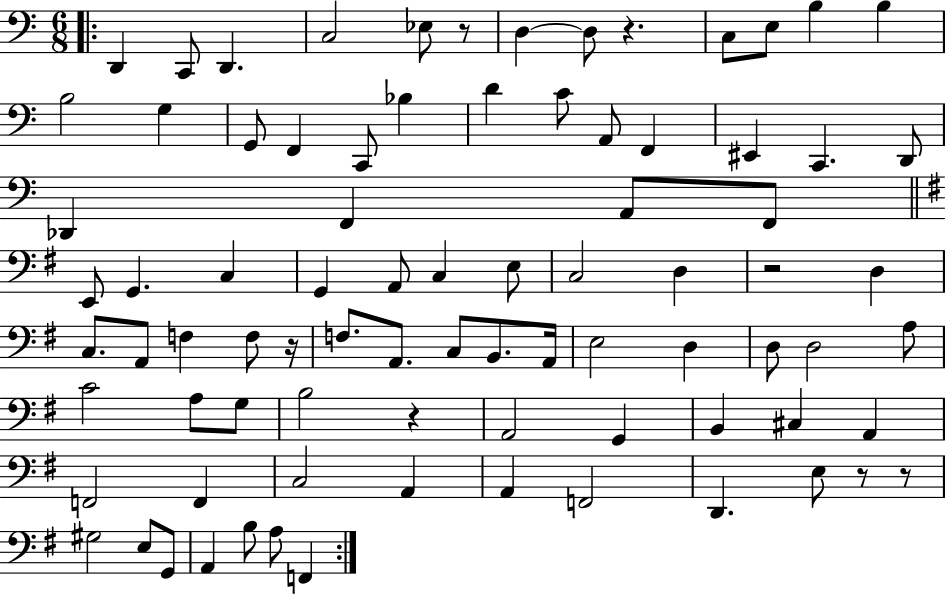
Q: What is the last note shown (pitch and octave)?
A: F2